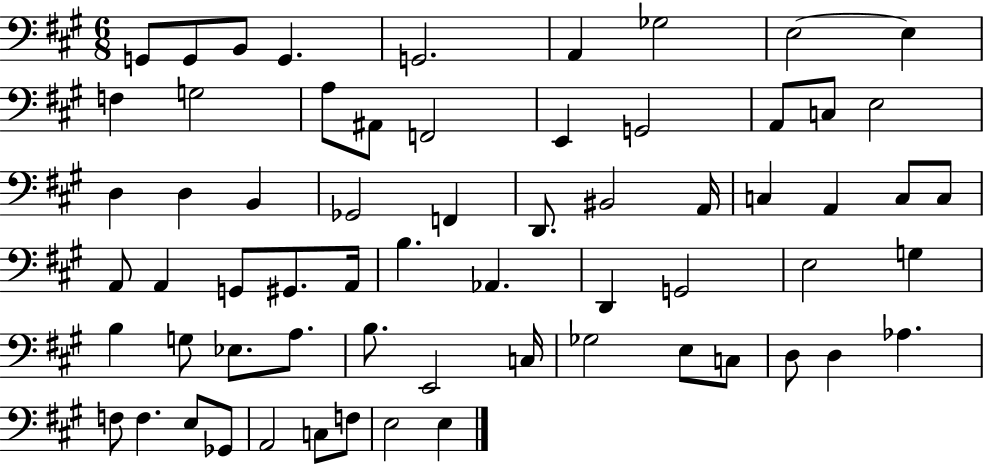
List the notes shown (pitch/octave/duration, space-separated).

G2/e G2/e B2/e G2/q. G2/h. A2/q Gb3/h E3/h E3/q F3/q G3/h A3/e A#2/e F2/h E2/q G2/h A2/e C3/e E3/h D3/q D3/q B2/q Gb2/h F2/q D2/e. B#2/h A2/s C3/q A2/q C3/e C3/e A2/e A2/q G2/e G#2/e. A2/s B3/q. Ab2/q. D2/q G2/h E3/h G3/q B3/q G3/e Eb3/e. A3/e. B3/e. E2/h C3/s Gb3/h E3/e C3/e D3/e D3/q Ab3/q. F3/e F3/q. E3/e Gb2/e A2/h C3/e F3/e E3/h E3/q